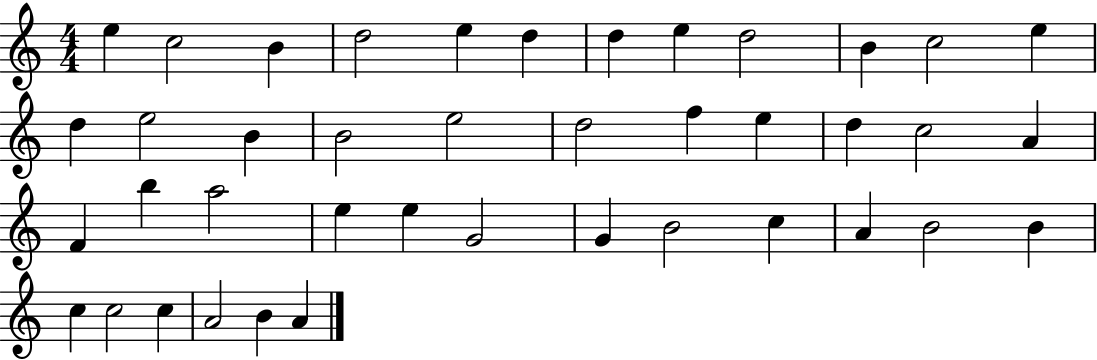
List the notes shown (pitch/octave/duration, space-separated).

E5/q C5/h B4/q D5/h E5/q D5/q D5/q E5/q D5/h B4/q C5/h E5/q D5/q E5/h B4/q B4/h E5/h D5/h F5/q E5/q D5/q C5/h A4/q F4/q B5/q A5/h E5/q E5/q G4/h G4/q B4/h C5/q A4/q B4/h B4/q C5/q C5/h C5/q A4/h B4/q A4/q